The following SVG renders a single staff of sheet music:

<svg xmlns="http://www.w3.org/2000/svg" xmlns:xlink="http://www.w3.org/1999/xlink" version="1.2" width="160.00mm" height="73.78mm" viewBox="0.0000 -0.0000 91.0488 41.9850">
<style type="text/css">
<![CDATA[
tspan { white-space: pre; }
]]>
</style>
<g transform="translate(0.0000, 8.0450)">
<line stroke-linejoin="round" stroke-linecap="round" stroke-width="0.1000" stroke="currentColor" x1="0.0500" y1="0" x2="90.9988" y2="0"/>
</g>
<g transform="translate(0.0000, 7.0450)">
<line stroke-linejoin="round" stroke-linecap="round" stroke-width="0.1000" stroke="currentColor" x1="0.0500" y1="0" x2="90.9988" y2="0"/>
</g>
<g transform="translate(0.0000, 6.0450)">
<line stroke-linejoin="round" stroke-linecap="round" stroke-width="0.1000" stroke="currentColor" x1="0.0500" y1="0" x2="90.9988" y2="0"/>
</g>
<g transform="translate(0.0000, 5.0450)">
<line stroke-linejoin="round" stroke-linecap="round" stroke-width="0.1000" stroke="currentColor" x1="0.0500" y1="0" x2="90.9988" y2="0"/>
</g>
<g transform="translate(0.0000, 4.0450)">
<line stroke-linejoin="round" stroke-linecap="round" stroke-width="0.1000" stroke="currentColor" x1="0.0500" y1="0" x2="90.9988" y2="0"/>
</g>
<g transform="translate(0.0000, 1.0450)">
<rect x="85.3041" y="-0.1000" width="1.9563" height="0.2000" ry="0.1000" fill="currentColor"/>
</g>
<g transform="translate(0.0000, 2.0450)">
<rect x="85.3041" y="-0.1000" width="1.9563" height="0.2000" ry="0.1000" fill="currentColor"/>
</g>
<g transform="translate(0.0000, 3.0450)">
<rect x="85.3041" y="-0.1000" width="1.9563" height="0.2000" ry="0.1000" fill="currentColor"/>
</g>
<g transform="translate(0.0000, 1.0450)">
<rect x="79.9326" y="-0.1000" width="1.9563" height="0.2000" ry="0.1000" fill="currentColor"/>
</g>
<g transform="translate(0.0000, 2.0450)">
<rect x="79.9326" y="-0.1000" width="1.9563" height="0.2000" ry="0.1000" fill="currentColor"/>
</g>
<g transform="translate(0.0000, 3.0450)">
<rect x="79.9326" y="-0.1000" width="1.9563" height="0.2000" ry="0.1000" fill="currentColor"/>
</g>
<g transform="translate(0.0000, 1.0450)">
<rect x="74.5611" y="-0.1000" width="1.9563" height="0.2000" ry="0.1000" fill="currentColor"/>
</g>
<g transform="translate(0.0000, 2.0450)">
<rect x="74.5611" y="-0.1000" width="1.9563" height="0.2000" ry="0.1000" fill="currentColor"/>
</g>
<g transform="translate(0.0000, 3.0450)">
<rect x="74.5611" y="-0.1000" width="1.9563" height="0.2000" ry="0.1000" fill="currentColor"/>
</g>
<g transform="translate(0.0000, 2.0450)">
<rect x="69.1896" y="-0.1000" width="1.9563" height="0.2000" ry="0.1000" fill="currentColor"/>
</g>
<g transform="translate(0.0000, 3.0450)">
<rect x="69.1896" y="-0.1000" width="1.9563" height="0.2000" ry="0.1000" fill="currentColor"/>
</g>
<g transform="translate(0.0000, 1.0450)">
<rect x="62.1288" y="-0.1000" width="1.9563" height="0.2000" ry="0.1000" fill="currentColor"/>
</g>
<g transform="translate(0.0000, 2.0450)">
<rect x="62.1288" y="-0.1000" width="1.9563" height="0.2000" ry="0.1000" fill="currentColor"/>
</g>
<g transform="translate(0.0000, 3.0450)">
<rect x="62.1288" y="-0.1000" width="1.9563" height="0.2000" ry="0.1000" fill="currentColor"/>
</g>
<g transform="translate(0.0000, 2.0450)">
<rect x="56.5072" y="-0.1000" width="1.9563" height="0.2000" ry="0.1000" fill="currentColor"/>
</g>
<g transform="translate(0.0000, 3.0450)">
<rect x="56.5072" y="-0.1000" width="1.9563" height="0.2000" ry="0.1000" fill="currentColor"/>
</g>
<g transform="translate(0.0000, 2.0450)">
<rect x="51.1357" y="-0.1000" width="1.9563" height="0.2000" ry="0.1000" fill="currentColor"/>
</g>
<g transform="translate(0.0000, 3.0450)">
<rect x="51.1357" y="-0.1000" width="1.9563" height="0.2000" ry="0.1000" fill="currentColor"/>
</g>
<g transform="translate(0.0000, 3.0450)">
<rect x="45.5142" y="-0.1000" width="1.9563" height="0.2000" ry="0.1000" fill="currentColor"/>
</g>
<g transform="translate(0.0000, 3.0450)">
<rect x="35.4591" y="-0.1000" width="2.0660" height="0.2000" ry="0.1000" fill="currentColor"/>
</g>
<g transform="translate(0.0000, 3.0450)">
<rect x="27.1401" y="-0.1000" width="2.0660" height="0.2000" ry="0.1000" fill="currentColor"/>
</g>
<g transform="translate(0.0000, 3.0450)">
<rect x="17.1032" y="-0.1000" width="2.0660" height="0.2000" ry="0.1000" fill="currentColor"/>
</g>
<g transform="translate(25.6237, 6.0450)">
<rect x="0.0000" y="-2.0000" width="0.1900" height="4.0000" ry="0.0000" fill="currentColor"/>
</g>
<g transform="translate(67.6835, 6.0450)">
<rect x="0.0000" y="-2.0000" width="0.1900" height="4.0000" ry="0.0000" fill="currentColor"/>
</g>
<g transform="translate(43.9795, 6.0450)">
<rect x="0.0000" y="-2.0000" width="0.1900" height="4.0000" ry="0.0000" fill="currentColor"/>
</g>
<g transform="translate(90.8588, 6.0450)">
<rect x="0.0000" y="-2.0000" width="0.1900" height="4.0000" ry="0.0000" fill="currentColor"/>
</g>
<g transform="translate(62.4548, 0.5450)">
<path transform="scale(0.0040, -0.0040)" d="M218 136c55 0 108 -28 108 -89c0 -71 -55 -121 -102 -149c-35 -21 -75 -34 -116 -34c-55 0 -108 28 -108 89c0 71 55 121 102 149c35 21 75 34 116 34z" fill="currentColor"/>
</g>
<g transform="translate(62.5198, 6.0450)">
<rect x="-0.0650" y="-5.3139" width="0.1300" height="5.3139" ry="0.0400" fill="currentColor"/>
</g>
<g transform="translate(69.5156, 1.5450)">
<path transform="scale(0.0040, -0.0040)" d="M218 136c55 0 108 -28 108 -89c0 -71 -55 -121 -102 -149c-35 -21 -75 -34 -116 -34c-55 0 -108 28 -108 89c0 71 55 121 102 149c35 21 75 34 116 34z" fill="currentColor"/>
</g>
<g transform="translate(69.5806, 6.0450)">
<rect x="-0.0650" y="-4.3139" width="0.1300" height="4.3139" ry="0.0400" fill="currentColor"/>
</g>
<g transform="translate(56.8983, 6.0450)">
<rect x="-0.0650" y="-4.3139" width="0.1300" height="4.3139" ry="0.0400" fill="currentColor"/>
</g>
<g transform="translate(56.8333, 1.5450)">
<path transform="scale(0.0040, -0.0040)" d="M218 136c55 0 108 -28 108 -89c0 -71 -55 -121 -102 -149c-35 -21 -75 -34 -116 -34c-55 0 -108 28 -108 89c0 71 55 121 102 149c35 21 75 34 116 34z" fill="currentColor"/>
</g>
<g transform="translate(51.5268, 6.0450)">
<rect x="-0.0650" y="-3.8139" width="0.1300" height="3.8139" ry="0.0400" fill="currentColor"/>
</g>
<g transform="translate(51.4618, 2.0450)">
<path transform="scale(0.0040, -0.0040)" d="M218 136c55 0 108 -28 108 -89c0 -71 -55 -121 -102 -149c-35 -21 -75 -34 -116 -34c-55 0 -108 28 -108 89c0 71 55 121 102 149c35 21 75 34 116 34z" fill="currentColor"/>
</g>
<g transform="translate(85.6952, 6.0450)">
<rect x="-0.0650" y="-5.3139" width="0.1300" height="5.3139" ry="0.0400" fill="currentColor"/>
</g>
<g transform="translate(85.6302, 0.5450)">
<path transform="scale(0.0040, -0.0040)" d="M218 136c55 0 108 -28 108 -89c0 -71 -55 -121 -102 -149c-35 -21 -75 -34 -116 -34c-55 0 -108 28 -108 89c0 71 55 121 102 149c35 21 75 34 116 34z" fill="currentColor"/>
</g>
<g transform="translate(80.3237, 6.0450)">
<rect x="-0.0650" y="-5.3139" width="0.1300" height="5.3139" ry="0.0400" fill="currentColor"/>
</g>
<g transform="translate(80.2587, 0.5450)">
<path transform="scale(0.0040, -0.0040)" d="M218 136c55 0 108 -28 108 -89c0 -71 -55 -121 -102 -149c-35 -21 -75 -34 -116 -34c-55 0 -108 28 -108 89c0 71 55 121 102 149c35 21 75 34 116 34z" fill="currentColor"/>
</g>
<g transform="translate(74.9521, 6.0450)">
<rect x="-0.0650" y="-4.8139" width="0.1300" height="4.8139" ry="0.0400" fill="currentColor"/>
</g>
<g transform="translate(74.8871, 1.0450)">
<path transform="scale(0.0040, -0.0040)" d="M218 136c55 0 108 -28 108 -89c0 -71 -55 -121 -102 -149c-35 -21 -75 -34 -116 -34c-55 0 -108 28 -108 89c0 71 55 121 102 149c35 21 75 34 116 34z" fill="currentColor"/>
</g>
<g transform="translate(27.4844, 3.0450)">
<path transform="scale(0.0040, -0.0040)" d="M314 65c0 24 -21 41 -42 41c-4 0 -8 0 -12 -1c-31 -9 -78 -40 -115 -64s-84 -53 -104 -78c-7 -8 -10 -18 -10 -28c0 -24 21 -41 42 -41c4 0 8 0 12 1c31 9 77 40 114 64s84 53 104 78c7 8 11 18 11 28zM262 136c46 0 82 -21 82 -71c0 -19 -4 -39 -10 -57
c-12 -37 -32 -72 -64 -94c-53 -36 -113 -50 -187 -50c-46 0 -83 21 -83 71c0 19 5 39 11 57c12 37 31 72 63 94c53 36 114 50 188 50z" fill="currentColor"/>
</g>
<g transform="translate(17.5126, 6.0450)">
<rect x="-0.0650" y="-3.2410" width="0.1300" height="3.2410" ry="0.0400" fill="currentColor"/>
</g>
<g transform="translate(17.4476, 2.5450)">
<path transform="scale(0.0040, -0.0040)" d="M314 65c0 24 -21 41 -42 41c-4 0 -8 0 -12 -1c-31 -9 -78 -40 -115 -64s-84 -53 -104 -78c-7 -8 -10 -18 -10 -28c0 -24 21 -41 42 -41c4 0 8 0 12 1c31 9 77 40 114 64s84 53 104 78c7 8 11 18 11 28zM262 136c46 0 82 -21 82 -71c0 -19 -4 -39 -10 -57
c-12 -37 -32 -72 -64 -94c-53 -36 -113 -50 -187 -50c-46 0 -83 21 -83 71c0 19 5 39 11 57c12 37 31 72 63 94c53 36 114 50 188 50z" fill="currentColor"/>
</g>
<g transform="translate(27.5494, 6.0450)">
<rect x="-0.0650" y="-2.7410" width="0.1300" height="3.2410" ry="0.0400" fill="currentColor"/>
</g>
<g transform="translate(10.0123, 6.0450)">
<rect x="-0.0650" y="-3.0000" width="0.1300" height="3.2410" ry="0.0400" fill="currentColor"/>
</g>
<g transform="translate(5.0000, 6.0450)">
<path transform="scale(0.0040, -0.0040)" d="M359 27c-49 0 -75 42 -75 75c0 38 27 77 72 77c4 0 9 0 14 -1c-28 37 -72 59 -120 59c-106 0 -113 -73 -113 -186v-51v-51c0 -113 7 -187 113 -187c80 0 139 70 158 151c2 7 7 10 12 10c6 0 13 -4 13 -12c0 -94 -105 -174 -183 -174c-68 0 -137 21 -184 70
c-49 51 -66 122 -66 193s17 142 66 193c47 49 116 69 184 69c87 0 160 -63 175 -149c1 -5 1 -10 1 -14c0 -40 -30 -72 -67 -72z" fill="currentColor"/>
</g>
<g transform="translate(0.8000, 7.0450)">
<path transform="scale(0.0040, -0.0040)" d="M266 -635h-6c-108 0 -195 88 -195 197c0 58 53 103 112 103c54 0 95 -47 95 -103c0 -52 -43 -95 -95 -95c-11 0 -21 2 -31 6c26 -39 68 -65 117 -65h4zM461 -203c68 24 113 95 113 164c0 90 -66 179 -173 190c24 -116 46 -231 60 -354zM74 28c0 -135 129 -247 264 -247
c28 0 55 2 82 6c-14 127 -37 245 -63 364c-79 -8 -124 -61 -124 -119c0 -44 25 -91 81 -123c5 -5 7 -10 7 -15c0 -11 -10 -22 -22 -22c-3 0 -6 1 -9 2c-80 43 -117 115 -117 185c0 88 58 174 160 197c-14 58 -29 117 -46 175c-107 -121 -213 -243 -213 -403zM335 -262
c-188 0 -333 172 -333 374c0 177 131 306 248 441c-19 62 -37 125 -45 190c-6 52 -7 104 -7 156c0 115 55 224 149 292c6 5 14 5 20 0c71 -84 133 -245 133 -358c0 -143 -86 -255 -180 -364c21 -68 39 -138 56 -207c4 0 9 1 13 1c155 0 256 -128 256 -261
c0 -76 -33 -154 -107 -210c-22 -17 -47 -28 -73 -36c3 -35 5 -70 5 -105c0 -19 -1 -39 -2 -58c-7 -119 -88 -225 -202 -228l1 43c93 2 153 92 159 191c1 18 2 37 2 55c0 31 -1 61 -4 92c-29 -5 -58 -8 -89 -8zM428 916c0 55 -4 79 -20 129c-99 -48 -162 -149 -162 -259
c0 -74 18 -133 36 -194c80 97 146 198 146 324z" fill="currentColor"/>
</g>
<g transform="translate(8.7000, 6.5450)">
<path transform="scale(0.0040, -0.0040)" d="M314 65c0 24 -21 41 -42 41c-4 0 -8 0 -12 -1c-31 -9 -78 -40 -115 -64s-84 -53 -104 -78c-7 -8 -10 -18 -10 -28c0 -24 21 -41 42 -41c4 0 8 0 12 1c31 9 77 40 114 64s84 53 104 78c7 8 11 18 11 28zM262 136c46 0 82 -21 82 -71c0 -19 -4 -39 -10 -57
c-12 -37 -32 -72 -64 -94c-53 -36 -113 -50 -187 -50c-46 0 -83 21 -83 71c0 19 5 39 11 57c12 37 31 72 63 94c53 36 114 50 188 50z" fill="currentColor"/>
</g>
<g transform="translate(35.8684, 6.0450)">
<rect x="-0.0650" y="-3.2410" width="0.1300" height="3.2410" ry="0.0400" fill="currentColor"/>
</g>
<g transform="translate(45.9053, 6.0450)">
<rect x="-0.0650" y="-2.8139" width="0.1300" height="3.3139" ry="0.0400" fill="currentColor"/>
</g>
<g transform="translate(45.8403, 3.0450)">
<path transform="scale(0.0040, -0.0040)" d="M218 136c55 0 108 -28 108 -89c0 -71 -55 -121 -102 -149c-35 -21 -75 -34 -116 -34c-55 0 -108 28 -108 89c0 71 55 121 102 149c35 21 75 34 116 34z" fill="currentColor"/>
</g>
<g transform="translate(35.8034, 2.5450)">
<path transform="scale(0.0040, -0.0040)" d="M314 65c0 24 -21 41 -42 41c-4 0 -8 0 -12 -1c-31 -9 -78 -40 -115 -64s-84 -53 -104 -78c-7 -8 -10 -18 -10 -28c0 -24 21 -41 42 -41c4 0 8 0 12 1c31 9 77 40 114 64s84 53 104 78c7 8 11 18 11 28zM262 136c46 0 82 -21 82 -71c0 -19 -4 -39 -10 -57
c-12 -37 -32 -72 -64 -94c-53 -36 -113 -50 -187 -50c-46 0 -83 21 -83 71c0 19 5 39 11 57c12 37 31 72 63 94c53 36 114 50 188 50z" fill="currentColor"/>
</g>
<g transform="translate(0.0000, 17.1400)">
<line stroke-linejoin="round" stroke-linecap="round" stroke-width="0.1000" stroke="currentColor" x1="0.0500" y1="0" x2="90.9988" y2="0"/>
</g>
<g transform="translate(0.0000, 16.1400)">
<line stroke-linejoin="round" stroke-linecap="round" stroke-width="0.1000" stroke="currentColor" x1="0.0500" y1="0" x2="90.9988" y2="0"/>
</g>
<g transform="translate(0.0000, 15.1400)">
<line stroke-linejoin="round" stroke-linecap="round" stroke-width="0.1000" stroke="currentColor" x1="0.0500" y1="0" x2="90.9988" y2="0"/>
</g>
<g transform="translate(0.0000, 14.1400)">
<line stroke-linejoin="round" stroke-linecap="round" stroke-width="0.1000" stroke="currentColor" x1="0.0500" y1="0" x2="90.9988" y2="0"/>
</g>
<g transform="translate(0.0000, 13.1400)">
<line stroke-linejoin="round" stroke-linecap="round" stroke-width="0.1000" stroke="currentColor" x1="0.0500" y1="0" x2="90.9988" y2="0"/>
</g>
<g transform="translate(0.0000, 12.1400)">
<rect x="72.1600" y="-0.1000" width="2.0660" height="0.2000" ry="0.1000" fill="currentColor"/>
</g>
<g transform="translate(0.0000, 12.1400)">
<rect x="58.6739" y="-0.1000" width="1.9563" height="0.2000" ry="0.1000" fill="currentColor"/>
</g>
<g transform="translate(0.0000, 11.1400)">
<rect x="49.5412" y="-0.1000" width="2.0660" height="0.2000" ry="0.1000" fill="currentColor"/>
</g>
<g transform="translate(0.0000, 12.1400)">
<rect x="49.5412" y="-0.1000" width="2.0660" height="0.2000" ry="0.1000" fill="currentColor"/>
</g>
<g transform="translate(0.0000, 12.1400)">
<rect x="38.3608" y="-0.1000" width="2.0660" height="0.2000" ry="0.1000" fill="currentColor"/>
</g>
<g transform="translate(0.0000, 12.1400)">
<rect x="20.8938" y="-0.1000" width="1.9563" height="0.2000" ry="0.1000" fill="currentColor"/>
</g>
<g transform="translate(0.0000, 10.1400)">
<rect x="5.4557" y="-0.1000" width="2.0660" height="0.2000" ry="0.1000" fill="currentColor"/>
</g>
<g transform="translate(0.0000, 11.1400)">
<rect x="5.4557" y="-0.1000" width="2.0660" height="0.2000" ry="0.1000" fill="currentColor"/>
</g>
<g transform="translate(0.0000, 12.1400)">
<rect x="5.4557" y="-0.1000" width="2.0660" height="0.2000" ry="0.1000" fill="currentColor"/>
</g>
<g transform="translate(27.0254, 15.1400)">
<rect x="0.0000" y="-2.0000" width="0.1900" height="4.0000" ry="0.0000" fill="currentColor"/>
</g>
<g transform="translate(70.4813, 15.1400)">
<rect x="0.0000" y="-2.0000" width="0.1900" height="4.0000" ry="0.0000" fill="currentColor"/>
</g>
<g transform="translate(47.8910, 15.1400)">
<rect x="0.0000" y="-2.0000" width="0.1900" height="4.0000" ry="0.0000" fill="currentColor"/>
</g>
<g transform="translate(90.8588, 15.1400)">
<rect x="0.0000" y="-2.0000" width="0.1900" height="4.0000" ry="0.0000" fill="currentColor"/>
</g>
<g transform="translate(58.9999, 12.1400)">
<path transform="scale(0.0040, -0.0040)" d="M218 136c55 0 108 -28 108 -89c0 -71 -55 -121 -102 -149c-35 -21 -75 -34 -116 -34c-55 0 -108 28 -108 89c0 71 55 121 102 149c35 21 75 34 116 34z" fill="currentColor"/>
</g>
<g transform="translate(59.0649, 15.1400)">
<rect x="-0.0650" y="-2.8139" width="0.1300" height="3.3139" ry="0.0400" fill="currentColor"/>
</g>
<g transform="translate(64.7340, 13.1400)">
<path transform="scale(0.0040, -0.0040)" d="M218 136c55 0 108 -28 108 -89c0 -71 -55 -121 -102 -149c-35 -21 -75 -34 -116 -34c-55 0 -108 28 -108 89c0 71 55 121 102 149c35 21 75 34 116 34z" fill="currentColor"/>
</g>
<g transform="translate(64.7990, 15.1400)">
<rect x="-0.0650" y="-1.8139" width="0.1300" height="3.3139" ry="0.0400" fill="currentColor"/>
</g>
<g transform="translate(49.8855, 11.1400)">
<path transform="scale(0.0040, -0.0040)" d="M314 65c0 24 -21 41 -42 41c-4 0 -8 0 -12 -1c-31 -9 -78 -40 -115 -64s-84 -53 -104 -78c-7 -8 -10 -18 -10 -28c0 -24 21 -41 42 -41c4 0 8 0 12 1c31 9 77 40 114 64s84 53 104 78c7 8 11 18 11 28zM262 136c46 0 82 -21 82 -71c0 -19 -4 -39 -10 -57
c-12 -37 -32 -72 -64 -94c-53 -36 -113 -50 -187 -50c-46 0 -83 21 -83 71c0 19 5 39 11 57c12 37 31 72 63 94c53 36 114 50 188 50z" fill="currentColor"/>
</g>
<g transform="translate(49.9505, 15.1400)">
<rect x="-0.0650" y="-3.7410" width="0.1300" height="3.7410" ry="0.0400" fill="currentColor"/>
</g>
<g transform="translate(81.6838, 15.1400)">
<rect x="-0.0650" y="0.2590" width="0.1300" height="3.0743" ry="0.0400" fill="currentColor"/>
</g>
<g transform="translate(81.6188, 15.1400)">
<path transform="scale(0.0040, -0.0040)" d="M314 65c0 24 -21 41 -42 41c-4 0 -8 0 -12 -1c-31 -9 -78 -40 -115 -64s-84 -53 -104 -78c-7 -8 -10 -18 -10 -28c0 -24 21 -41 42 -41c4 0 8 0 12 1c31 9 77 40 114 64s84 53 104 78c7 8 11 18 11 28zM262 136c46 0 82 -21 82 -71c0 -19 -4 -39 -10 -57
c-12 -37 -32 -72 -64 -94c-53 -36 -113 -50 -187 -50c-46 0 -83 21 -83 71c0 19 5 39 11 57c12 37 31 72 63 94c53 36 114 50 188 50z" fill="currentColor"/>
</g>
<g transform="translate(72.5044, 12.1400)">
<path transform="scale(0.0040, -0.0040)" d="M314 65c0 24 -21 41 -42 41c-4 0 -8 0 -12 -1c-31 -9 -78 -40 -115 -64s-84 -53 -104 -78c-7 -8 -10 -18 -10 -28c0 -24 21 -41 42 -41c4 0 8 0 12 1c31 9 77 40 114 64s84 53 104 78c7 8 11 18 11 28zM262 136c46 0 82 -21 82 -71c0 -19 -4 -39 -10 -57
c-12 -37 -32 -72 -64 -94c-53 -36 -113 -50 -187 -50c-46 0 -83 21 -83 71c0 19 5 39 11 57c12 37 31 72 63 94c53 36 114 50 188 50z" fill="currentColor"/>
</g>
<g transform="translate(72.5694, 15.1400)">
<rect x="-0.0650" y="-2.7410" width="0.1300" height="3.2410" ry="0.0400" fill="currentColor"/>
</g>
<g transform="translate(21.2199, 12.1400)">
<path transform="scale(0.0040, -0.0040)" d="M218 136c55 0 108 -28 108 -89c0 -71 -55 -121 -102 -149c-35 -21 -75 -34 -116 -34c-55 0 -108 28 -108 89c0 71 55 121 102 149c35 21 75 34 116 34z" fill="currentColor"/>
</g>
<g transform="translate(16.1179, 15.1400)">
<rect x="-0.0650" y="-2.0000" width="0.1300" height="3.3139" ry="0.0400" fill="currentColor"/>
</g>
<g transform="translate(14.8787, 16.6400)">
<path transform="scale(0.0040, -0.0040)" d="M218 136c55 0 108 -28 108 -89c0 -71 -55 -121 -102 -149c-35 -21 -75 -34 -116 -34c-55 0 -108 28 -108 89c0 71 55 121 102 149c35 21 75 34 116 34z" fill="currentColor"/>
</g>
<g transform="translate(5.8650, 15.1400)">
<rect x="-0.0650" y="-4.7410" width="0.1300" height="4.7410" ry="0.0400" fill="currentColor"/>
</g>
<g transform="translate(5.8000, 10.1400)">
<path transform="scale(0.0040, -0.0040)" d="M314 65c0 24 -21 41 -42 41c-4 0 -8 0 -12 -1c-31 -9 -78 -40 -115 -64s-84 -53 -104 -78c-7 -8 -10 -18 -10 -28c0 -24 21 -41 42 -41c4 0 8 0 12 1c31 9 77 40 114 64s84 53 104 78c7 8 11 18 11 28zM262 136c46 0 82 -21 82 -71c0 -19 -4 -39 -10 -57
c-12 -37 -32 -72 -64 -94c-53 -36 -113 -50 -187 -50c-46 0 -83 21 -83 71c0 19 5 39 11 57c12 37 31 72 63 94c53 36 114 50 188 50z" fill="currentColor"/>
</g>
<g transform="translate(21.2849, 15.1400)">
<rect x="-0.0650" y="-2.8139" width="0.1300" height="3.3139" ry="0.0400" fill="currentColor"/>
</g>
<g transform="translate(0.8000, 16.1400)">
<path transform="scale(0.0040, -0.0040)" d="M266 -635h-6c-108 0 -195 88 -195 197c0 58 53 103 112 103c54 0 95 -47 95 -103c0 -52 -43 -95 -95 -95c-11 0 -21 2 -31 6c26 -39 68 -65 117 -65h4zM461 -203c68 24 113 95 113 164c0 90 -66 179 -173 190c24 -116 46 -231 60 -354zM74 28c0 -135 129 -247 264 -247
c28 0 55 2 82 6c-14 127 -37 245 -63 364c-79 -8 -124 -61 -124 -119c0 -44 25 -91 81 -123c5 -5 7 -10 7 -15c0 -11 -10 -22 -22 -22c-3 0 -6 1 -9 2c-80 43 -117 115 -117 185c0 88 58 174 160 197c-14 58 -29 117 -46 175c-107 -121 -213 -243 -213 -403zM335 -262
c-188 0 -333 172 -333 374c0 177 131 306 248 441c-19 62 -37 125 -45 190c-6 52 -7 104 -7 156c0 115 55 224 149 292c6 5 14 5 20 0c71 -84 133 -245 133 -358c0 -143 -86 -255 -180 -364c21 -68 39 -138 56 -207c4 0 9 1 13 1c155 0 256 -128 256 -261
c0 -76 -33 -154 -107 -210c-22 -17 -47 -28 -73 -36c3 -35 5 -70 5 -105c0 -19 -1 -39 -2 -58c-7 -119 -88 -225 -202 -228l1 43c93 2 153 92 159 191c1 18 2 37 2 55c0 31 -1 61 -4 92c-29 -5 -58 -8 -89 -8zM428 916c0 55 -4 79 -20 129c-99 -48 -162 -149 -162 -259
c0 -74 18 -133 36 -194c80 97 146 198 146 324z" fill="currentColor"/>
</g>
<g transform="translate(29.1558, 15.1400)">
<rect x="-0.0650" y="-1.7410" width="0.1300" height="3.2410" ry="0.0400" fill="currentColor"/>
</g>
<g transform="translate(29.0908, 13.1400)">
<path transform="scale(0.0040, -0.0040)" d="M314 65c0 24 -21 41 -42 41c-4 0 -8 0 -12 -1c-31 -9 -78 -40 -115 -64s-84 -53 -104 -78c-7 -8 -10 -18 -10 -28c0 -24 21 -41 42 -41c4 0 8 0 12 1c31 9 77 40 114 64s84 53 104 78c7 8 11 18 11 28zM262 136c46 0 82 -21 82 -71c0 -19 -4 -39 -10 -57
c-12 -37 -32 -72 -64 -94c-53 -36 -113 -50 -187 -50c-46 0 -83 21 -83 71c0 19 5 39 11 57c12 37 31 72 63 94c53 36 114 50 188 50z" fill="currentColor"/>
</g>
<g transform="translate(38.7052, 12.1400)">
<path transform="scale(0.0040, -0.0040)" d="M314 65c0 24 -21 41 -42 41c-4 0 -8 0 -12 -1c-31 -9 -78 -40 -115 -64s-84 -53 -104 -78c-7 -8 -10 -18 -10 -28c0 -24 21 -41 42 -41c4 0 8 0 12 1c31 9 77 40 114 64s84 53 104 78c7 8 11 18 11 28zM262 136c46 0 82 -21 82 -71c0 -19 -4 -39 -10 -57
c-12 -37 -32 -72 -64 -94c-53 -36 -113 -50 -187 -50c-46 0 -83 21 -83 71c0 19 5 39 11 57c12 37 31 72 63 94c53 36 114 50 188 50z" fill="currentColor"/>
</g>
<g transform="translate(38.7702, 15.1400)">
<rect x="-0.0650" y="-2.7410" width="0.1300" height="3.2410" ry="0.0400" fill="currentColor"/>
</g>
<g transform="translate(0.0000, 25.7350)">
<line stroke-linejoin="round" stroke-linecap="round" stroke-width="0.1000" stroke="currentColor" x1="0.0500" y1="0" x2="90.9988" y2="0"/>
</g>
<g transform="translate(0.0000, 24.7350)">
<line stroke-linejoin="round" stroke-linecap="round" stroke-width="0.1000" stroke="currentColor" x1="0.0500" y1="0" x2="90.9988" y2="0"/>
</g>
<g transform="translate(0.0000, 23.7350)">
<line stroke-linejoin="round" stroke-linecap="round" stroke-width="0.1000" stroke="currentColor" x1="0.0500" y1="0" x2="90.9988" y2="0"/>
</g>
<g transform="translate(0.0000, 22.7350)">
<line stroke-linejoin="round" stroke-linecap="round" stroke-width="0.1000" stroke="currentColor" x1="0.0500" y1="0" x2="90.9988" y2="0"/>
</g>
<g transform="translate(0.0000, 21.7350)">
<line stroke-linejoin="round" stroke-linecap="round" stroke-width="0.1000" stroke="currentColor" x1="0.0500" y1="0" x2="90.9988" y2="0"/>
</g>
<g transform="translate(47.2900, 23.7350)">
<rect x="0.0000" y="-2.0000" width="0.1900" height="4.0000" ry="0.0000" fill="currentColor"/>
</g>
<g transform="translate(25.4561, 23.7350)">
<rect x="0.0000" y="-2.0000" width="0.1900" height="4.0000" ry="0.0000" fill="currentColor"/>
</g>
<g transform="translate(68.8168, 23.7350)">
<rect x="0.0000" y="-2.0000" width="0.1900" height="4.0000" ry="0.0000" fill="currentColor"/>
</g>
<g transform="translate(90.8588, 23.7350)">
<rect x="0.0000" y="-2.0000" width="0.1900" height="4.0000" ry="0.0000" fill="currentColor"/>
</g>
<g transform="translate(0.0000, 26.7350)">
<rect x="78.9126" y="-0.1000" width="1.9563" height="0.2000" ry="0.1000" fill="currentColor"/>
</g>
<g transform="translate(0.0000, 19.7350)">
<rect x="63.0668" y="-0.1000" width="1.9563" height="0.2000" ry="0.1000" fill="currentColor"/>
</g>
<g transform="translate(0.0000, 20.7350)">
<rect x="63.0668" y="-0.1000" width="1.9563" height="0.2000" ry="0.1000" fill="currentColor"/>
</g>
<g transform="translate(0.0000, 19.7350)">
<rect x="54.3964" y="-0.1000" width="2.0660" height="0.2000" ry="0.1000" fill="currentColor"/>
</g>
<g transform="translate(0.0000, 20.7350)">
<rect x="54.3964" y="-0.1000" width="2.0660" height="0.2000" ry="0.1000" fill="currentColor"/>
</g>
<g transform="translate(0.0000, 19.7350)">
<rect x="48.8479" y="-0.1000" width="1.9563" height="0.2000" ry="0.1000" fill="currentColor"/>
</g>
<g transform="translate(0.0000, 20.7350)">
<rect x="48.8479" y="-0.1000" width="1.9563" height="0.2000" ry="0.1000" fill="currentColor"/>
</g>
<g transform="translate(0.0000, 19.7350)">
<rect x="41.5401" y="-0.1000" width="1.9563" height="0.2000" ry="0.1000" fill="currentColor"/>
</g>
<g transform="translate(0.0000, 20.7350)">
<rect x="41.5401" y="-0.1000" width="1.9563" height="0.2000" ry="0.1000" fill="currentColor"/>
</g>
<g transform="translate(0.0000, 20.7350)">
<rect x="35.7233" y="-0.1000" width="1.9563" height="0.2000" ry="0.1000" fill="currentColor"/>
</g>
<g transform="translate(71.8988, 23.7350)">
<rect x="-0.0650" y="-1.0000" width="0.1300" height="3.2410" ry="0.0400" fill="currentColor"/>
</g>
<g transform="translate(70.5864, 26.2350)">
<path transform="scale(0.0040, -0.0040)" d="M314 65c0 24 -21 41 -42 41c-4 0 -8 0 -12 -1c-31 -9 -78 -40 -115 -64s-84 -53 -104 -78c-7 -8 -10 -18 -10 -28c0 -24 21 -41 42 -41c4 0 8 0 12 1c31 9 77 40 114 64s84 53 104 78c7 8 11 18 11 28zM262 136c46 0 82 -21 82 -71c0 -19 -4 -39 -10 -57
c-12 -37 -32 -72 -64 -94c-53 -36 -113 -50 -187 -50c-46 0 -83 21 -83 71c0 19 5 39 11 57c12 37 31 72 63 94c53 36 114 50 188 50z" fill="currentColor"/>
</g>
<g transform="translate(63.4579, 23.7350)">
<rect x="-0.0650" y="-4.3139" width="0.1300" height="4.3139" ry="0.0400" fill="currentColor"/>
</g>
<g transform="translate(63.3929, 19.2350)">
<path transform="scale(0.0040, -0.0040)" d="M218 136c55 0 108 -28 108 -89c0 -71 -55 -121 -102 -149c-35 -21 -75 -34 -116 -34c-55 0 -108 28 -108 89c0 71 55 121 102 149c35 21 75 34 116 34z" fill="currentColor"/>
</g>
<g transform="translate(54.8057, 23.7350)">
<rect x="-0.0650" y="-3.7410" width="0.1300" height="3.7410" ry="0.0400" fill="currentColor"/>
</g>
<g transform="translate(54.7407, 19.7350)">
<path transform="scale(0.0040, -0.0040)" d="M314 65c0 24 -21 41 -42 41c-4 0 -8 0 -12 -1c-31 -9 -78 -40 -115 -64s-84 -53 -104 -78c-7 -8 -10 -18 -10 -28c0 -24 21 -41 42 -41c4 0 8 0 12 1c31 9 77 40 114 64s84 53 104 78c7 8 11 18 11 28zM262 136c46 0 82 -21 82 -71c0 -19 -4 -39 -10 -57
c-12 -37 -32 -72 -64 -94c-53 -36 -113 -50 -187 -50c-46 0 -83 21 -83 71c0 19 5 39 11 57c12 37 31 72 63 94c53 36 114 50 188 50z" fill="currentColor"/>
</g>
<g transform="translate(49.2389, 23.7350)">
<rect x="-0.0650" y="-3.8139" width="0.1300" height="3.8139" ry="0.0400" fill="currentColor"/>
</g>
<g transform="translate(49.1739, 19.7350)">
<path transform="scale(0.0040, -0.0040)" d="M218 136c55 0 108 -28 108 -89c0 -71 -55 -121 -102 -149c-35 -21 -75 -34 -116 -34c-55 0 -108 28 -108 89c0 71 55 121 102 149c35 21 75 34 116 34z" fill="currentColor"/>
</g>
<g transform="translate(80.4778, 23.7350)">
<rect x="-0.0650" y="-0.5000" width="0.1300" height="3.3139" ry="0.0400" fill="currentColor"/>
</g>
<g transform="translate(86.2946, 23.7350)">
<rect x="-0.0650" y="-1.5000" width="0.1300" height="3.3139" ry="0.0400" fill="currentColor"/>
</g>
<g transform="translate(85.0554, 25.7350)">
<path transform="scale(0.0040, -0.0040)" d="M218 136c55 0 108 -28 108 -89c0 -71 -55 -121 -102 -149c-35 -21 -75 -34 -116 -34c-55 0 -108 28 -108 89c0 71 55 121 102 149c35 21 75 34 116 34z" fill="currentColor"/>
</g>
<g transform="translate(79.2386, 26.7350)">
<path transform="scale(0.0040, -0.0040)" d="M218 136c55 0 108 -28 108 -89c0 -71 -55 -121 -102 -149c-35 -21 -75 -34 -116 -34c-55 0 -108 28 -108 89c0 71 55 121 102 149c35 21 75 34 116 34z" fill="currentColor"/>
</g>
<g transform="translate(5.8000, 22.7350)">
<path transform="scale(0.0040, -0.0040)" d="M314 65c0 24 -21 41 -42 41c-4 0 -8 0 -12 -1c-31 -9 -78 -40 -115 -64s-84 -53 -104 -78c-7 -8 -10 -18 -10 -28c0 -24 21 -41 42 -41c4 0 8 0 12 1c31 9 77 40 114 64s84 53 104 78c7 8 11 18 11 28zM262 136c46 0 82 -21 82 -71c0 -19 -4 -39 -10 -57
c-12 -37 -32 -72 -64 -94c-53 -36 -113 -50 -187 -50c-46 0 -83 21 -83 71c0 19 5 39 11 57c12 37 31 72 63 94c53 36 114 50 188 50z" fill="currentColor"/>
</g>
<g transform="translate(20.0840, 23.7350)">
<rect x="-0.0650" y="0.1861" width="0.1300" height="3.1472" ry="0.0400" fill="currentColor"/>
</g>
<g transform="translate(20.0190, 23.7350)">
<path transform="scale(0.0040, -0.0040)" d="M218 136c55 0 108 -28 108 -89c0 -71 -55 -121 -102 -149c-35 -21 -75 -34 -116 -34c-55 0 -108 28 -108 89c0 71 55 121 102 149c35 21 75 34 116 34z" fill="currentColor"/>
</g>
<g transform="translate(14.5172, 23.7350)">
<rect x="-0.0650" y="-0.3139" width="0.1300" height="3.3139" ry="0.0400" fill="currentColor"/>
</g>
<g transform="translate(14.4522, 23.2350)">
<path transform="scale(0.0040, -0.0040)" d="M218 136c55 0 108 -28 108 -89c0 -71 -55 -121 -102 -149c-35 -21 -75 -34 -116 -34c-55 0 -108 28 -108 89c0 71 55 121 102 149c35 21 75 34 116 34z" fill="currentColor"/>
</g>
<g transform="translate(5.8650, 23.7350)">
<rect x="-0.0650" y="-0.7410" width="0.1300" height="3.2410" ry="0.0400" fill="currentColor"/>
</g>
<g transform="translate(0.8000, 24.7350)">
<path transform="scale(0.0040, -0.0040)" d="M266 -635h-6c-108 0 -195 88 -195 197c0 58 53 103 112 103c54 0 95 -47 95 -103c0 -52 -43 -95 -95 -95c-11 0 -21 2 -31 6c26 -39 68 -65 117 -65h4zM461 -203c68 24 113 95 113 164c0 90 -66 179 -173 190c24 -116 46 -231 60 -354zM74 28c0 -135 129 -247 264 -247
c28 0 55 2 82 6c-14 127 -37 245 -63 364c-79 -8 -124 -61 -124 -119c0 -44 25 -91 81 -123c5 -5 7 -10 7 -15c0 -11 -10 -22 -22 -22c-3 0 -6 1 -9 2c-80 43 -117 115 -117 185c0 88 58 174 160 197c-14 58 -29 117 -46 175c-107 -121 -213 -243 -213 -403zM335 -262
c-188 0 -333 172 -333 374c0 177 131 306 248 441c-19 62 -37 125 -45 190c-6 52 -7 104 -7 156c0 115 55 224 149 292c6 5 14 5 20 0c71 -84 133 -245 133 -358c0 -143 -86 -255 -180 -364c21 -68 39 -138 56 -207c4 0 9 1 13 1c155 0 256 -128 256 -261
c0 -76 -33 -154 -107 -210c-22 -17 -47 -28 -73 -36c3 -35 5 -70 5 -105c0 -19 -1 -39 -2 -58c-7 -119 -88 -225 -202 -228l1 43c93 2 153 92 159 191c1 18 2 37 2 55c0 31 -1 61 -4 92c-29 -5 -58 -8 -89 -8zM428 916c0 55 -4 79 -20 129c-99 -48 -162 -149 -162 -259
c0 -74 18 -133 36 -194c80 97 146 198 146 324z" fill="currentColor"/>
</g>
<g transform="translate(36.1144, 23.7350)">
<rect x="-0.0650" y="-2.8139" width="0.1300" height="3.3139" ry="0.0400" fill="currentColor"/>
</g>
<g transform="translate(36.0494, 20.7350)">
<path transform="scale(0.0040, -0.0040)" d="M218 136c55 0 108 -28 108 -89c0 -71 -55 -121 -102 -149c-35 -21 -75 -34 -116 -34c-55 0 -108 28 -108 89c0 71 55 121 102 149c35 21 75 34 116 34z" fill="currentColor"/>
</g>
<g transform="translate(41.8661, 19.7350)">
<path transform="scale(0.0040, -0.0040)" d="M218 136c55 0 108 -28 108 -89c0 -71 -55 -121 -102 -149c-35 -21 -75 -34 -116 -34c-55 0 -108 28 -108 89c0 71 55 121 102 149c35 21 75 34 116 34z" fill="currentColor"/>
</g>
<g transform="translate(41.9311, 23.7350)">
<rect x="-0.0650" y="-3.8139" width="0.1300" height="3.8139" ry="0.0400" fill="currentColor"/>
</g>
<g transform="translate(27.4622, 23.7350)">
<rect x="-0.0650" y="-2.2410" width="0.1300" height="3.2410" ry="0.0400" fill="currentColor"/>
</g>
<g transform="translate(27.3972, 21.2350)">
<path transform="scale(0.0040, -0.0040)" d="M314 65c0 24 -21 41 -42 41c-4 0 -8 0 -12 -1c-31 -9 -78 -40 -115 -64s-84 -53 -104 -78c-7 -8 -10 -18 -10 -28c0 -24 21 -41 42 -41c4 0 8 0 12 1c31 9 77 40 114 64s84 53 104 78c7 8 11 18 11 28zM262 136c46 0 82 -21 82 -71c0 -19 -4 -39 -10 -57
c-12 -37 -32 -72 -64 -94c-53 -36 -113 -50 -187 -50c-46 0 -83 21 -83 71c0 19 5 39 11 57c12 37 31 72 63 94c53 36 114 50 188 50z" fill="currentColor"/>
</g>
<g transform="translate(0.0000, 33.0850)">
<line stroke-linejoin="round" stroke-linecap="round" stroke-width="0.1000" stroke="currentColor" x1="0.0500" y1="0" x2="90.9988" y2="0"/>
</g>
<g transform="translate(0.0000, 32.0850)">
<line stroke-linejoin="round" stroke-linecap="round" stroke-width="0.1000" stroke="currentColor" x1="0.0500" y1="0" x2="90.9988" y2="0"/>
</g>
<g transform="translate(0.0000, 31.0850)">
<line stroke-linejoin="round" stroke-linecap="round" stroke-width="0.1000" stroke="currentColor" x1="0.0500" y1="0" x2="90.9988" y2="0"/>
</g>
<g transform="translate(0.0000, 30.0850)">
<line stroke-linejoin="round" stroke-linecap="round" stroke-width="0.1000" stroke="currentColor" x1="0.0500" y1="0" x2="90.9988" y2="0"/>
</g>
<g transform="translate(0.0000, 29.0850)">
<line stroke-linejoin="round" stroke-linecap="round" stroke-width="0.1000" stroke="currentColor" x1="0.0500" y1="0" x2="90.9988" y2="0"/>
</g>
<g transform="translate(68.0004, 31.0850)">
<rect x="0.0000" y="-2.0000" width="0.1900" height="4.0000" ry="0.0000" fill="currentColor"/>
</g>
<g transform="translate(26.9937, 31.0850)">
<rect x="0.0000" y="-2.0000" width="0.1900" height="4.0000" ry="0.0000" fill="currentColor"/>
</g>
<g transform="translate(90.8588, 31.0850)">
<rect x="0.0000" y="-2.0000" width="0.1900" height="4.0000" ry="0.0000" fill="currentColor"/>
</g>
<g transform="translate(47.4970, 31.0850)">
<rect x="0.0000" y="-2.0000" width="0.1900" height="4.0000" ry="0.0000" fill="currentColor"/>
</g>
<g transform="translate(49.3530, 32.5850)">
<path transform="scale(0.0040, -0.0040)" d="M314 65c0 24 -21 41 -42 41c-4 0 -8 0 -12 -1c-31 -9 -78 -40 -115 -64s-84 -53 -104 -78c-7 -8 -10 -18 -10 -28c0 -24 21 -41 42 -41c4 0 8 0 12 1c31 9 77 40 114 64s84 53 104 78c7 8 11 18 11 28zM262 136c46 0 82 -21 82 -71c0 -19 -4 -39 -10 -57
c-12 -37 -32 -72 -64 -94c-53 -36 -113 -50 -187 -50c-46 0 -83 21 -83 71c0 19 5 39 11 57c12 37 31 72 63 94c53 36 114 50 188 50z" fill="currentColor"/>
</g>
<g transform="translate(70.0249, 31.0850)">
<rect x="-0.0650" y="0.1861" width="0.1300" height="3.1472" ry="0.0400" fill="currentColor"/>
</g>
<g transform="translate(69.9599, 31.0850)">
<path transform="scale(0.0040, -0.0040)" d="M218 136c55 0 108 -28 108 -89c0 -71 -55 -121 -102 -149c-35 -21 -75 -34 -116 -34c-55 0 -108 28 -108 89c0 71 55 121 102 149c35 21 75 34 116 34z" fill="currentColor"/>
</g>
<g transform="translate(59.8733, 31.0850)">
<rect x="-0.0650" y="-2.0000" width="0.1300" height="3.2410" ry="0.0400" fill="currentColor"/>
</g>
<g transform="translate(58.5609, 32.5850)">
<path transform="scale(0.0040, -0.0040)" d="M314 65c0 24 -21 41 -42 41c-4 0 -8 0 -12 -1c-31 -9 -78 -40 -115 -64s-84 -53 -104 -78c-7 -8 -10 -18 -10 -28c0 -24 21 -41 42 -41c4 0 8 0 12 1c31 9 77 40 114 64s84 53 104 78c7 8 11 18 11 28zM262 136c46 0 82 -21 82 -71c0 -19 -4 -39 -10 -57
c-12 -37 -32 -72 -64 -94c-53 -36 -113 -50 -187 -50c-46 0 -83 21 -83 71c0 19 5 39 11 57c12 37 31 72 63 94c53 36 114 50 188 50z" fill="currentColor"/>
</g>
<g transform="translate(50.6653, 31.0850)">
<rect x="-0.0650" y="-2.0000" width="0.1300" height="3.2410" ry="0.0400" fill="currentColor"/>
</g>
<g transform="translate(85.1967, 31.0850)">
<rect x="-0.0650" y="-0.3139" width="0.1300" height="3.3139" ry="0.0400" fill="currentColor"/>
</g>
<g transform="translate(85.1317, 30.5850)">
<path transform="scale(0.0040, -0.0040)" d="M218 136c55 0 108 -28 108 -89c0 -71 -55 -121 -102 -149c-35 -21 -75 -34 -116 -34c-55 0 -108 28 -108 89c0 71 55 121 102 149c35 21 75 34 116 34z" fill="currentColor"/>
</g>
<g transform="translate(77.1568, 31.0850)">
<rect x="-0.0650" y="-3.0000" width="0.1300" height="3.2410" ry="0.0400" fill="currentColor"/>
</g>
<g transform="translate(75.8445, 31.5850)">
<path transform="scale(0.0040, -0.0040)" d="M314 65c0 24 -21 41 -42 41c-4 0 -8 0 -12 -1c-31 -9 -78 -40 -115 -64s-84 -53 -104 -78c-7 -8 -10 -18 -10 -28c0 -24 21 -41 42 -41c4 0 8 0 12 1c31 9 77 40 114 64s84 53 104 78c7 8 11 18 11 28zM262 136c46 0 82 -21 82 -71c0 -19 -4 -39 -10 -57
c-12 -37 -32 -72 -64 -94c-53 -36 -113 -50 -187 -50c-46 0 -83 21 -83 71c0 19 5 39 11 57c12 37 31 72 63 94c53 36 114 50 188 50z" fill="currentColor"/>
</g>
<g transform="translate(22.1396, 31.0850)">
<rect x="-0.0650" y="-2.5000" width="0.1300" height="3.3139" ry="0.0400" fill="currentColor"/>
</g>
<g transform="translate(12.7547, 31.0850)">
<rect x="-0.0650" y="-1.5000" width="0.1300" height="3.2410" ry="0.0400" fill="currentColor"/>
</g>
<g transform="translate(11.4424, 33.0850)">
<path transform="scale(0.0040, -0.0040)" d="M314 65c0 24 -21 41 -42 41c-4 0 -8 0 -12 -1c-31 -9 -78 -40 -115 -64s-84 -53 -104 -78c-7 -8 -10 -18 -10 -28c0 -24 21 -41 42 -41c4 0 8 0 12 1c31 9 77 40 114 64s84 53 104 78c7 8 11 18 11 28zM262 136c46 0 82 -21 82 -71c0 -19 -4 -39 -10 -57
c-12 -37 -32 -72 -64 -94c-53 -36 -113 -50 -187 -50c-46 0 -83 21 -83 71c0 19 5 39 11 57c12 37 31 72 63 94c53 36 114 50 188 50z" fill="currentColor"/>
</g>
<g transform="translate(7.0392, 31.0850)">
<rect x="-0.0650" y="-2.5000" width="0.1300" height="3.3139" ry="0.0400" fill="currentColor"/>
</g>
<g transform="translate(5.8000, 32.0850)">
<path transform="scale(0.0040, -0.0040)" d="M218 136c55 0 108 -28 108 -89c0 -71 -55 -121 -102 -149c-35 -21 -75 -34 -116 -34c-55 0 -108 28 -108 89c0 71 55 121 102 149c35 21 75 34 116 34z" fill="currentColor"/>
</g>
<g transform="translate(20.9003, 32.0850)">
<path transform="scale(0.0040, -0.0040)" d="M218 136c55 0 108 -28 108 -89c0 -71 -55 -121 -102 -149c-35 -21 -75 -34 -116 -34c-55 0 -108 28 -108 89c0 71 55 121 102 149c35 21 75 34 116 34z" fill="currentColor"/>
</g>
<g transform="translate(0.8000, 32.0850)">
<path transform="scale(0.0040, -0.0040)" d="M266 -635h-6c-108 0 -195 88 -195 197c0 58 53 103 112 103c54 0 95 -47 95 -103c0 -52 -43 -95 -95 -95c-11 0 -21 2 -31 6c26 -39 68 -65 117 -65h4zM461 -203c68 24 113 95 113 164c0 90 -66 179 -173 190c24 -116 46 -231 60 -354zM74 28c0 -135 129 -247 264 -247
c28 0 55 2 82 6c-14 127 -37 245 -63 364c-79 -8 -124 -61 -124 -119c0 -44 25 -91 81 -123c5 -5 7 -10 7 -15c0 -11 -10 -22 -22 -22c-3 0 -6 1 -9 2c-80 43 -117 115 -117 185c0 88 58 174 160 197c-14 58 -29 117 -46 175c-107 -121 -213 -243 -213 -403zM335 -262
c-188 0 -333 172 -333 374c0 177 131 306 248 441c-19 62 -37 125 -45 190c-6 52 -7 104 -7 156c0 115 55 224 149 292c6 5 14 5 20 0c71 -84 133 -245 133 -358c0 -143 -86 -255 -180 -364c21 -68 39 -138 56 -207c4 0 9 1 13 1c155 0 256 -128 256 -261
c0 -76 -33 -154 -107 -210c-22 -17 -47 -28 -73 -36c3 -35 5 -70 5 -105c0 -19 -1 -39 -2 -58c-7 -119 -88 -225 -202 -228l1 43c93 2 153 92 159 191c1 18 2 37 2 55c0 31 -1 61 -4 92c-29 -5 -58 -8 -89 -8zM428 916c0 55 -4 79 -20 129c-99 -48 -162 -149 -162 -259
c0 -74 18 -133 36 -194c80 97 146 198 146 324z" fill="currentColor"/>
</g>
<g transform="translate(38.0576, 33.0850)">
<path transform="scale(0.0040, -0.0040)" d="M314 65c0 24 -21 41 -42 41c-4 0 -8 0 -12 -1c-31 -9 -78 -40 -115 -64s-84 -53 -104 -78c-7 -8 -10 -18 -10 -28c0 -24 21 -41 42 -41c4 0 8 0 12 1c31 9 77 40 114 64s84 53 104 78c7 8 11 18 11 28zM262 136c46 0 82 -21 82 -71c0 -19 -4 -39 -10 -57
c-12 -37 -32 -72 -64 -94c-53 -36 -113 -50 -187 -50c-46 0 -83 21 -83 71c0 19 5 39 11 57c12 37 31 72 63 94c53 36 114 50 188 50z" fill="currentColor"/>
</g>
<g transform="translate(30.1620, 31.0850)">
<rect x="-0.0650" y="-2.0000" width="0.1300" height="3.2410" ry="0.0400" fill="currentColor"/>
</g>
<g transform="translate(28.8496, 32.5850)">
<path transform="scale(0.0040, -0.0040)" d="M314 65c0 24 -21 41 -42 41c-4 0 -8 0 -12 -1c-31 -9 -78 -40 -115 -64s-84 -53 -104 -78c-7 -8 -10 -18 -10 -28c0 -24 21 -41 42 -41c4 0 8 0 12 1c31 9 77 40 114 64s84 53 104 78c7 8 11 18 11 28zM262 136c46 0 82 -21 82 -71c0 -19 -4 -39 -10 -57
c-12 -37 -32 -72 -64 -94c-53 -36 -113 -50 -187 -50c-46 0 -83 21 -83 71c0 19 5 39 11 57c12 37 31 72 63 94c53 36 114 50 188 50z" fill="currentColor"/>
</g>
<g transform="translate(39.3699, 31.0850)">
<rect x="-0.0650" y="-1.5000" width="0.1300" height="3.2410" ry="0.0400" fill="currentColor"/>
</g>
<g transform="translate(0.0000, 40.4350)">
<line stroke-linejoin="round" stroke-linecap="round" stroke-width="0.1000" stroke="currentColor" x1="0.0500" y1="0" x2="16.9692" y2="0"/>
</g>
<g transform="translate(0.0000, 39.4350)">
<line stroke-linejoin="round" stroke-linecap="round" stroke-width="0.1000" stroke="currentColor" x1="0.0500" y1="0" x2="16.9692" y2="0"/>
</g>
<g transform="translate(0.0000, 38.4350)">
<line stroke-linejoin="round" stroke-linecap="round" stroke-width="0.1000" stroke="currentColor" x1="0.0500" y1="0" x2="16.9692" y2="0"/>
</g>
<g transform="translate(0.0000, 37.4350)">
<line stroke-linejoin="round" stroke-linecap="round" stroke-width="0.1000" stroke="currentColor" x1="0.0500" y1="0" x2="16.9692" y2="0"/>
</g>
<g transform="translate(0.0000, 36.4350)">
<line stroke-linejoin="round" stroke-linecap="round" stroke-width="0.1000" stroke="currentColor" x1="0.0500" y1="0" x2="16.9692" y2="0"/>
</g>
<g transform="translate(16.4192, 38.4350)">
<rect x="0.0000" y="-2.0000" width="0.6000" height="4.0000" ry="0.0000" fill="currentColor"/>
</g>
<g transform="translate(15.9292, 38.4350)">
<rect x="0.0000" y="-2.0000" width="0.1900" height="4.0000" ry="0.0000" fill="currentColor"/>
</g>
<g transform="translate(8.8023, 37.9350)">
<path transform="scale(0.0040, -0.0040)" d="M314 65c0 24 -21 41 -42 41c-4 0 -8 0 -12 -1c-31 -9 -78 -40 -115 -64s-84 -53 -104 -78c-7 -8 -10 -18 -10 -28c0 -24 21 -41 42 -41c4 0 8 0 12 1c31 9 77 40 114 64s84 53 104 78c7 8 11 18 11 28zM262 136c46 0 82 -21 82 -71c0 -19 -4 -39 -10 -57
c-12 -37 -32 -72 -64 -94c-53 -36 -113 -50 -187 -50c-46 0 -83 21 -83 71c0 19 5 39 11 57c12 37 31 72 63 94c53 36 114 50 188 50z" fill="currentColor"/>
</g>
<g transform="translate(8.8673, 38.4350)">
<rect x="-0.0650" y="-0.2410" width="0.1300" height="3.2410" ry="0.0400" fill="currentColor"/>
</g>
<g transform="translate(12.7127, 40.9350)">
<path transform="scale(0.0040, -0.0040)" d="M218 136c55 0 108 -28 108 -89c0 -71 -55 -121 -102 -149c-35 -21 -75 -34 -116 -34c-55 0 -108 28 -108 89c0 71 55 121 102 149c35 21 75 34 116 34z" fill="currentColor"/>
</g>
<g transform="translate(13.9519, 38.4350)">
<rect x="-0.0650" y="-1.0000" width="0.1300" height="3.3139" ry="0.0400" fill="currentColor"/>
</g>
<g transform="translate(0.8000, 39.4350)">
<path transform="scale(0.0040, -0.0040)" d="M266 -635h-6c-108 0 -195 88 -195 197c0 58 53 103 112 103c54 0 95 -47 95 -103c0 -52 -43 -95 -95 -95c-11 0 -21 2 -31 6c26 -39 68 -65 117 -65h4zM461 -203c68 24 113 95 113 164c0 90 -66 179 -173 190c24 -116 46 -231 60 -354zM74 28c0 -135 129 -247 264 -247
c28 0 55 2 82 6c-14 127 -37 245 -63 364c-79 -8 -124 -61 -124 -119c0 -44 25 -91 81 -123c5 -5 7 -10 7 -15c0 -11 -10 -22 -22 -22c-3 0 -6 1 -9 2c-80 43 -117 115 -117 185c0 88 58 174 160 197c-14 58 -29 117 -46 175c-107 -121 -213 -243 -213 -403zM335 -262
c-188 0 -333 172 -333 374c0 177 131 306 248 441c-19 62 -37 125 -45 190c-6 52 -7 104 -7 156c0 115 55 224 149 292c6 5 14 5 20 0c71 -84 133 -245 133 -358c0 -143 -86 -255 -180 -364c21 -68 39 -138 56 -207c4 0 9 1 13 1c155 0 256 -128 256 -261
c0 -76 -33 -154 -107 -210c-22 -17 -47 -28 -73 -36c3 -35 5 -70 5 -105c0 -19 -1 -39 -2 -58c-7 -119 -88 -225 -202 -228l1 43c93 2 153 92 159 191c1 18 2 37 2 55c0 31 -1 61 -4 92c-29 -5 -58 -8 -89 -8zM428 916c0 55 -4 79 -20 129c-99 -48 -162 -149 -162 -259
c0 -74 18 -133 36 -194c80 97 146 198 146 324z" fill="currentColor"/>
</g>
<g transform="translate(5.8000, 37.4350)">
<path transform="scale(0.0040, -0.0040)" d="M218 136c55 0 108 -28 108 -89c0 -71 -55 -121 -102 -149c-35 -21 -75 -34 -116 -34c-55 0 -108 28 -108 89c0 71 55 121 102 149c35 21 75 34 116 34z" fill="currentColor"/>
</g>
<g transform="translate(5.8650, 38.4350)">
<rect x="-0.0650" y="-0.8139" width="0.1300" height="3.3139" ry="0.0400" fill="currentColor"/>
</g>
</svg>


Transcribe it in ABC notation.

X:1
T:
M:C
L:1/8
K:C
A4 b4 | a4 b4 | a2 c'2 d'2 f'2 | d'2 e'2 f'2 f'2 |
e'4 F2 a2 | f4 a4 | c'4 a2 f2 | a4 B4 |
d4 c2 B2 | g4 a2 c'2 | c'2 c'4 d'2 | D4 C2 E2 |
G2 E4 G2 | F4 E4 | F4 F4 | B2 A4 c2 |
d2 c4 D2 |]